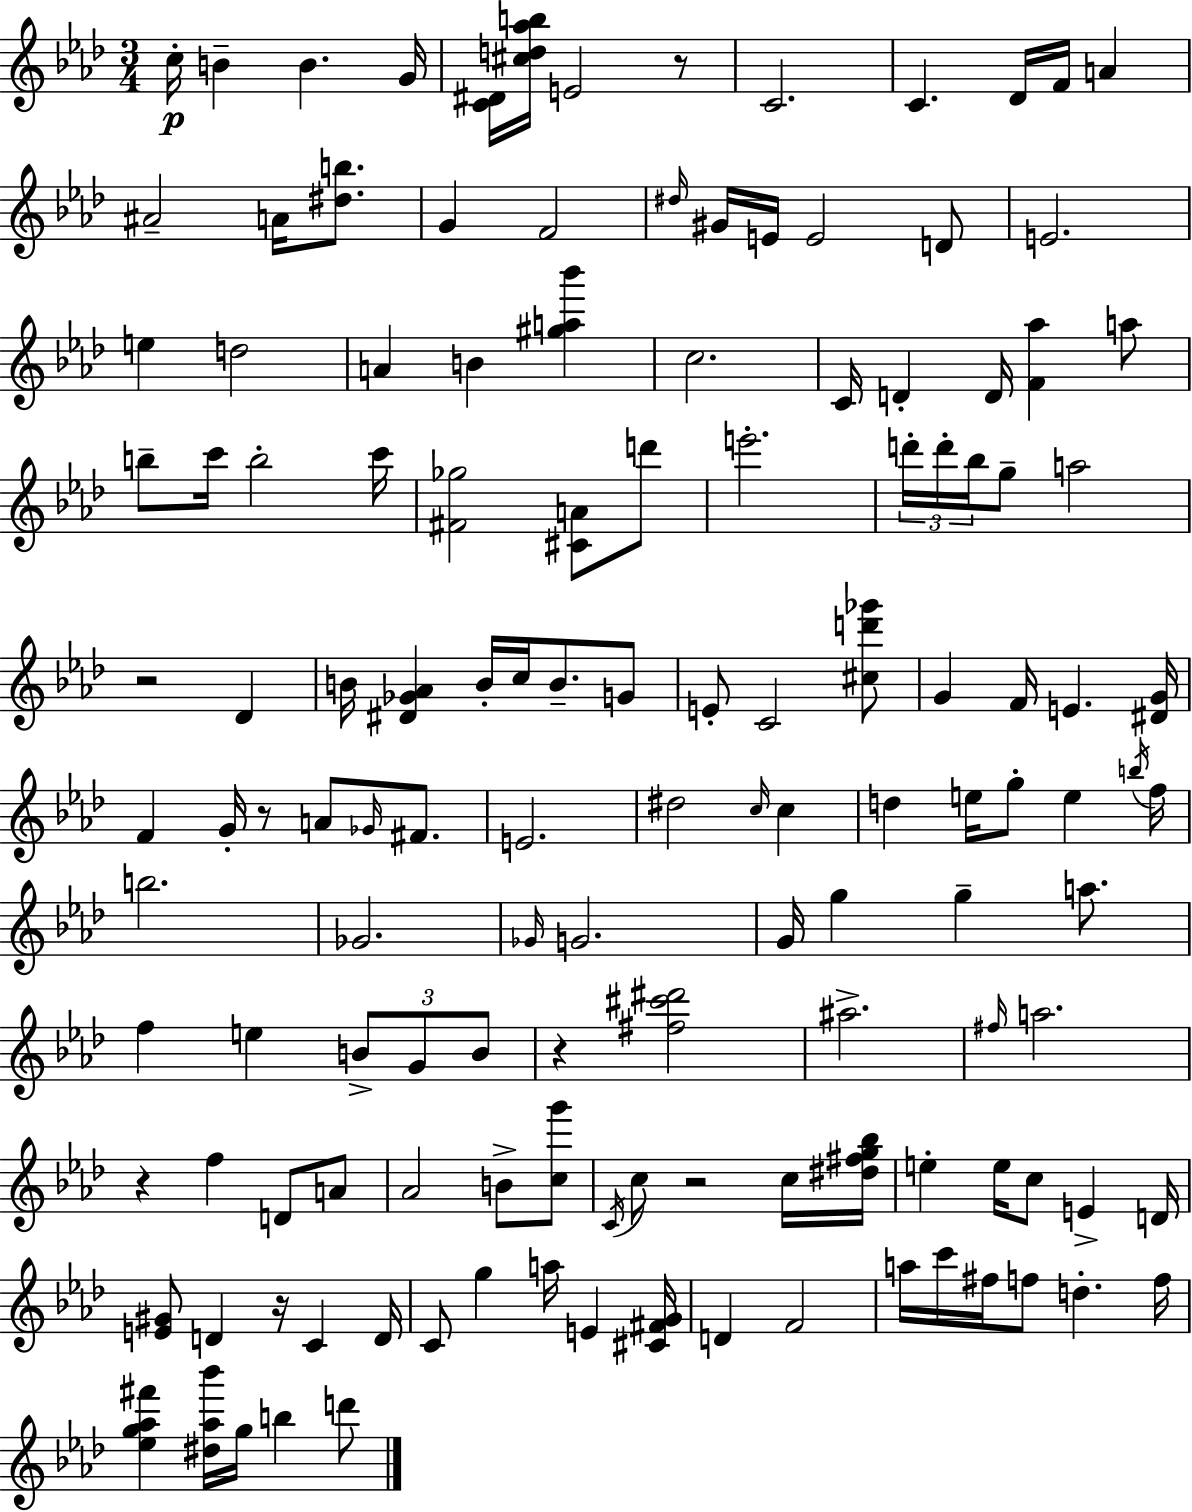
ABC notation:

X:1
T:
M:3/4
L:1/8
K:Ab
!p!.c/2 !tenuto!=B2 =B3 G/2 | [C^D]/2 [^c=da=b]/2 =E4 z | C6 | C3 D/2 F/2 =A2 |
!tenuto!^A4 =A/2 [^d=b]3/2 | G2 F4 | {^d/2} ^G/2 =E/2 =E4 =D | =E6 |
=e2 =d4 | =A2 =B2 [^g=a_b']2 | c6 | C/2 .=D2 =D/2 [Fa]2 =a |
!tenuto!=b c'/2 .=b4 c'/2 | [^F_g]4 [^C=A] =d' | .=e'6 | (3.=d'/2 .=d'/2 b/2 !tenuto!g =a4 |
z4 D2 | =B/2 [^D_GA]2 .=B/2 c/2 !tenuto!=B3/2 =G | .=E C4 [^c=d'_g'] | G2 F/2 =E3 [^DG]/2 |
F2 .G/2 z =A {_G/2} ^F3/2 | =E6 | ^d4 {c/2} c2 | =d2 =e/2 .g =e2 {/=b/2} f/2 |
=b6 | _G6 | {_G/2} =G6 | G/2 g2 !tenuto!g2 =a3/2 |
f2 =e2 (3!accent!=B G =B | z2 [^f^c'^d']4 | !accent!^a6 | {^f/2} =a6 |
z2 f2 =D =A | A4 !accent!=B [cg'] | {/C/2} c z4 c/2 [^d^fgb]/2 | .=e2 =e/2 c !accent!=E2 =D/2 |
[=E^G] =D2 z/2 C2 =D/2 | C g2 =a/2 =E2 [^C^FG]/2 | =D2 F4 | =a/2 c'/2 ^f/2 =f .=d3 =f/2 |
[ega^f']2 [^dab']/2 g/2 =b2 =d' |]